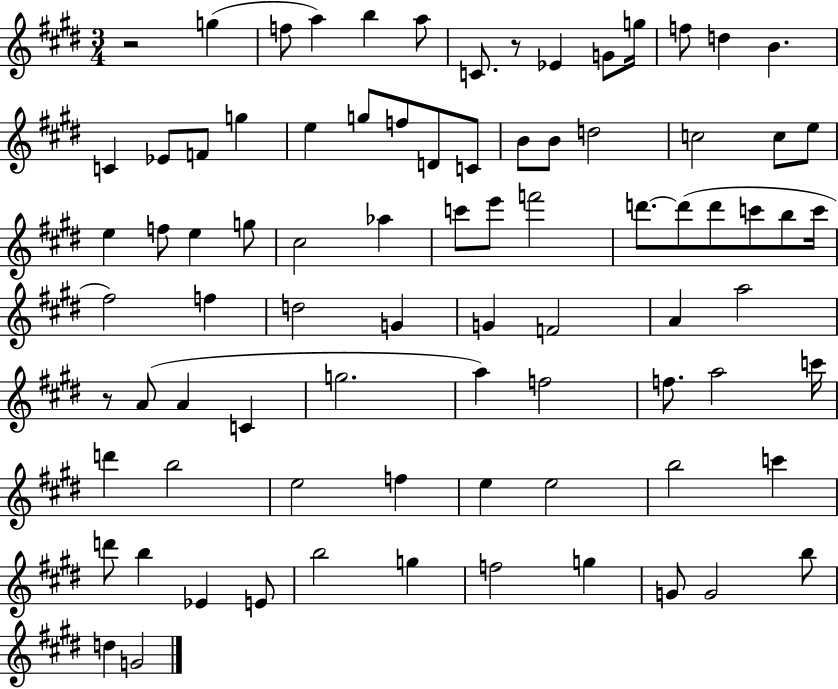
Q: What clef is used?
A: treble